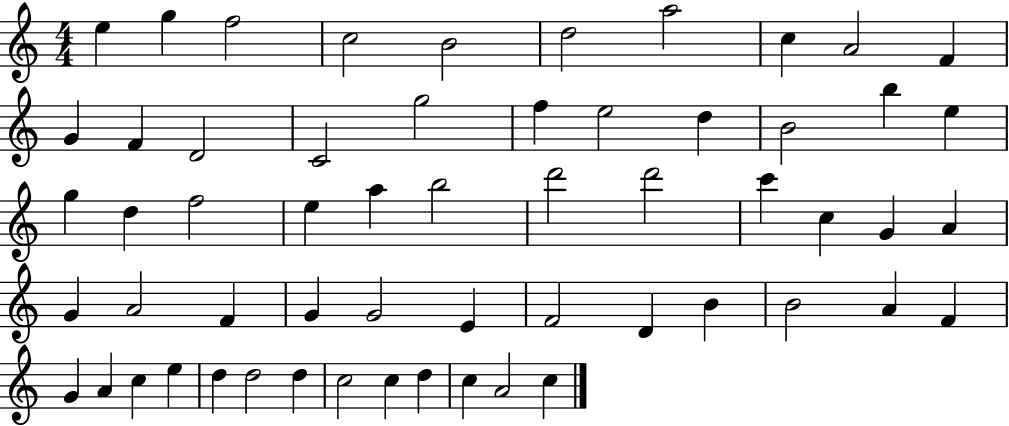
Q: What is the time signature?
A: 4/4